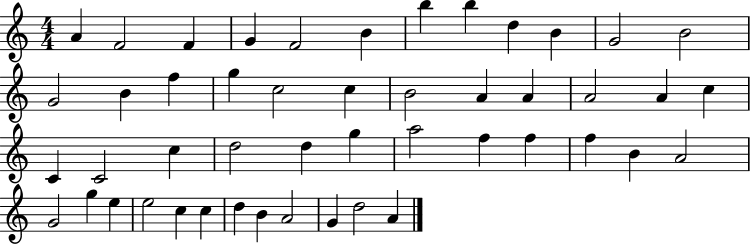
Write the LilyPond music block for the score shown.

{
  \clef treble
  \numericTimeSignature
  \time 4/4
  \key c \major
  a'4 f'2 f'4 | g'4 f'2 b'4 | b''4 b''4 d''4 b'4 | g'2 b'2 | \break g'2 b'4 f''4 | g''4 c''2 c''4 | b'2 a'4 a'4 | a'2 a'4 c''4 | \break c'4 c'2 c''4 | d''2 d''4 g''4 | a''2 f''4 f''4 | f''4 b'4 a'2 | \break g'2 g''4 e''4 | e''2 c''4 c''4 | d''4 b'4 a'2 | g'4 d''2 a'4 | \break \bar "|."
}